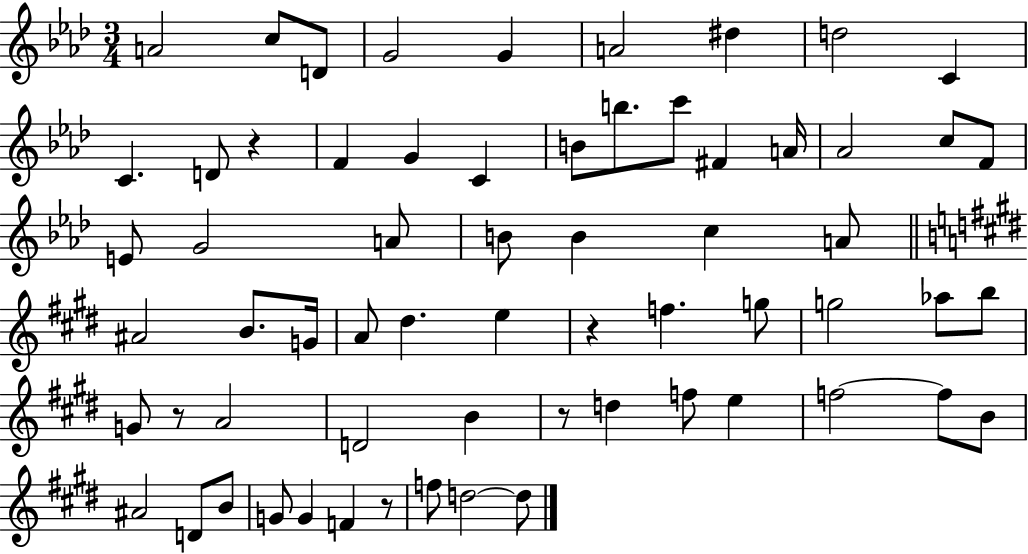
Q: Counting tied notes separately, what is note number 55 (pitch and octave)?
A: G4